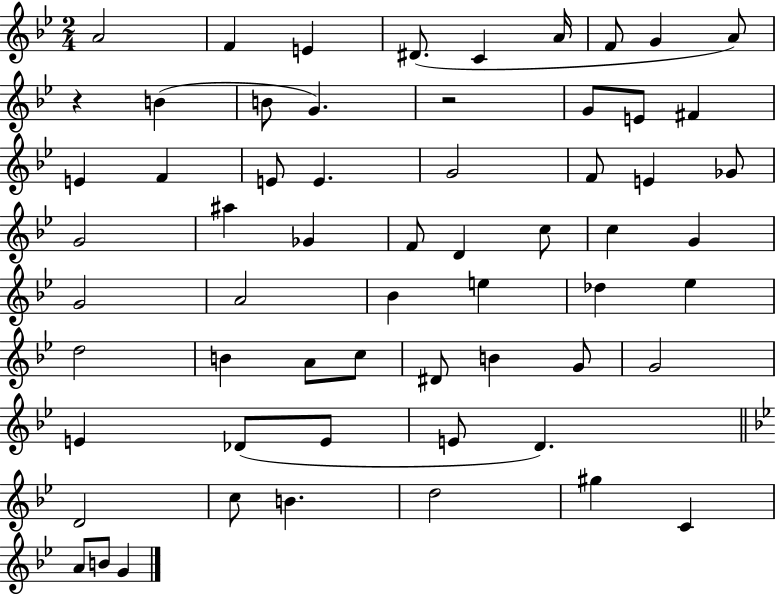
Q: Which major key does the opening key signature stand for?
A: Bb major